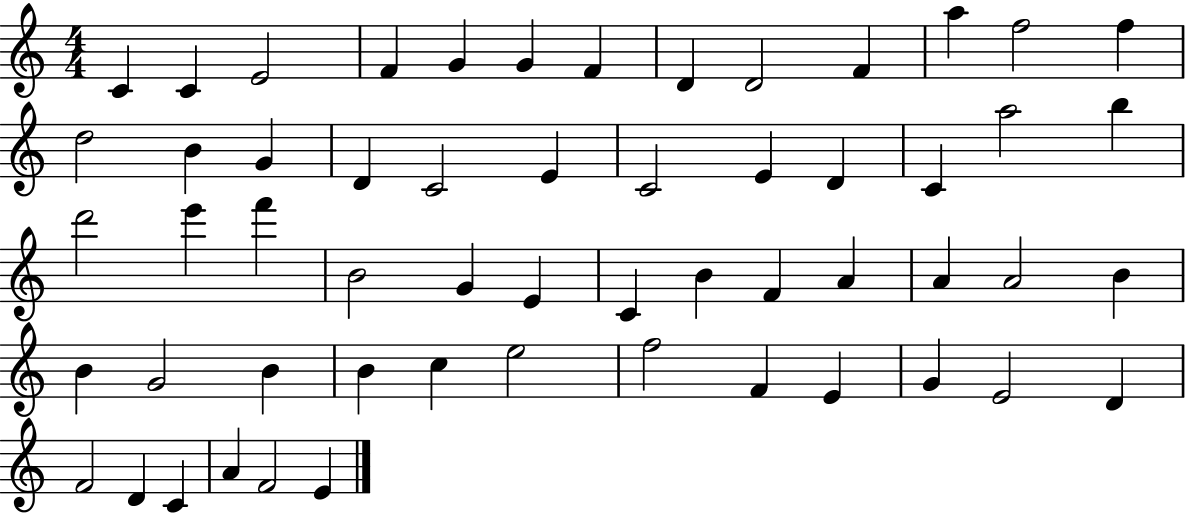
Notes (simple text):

C4/q C4/q E4/h F4/q G4/q G4/q F4/q D4/q D4/h F4/q A5/q F5/h F5/q D5/h B4/q G4/q D4/q C4/h E4/q C4/h E4/q D4/q C4/q A5/h B5/q D6/h E6/q F6/q B4/h G4/q E4/q C4/q B4/q F4/q A4/q A4/q A4/h B4/q B4/q G4/h B4/q B4/q C5/q E5/h F5/h F4/q E4/q G4/q E4/h D4/q F4/h D4/q C4/q A4/q F4/h E4/q